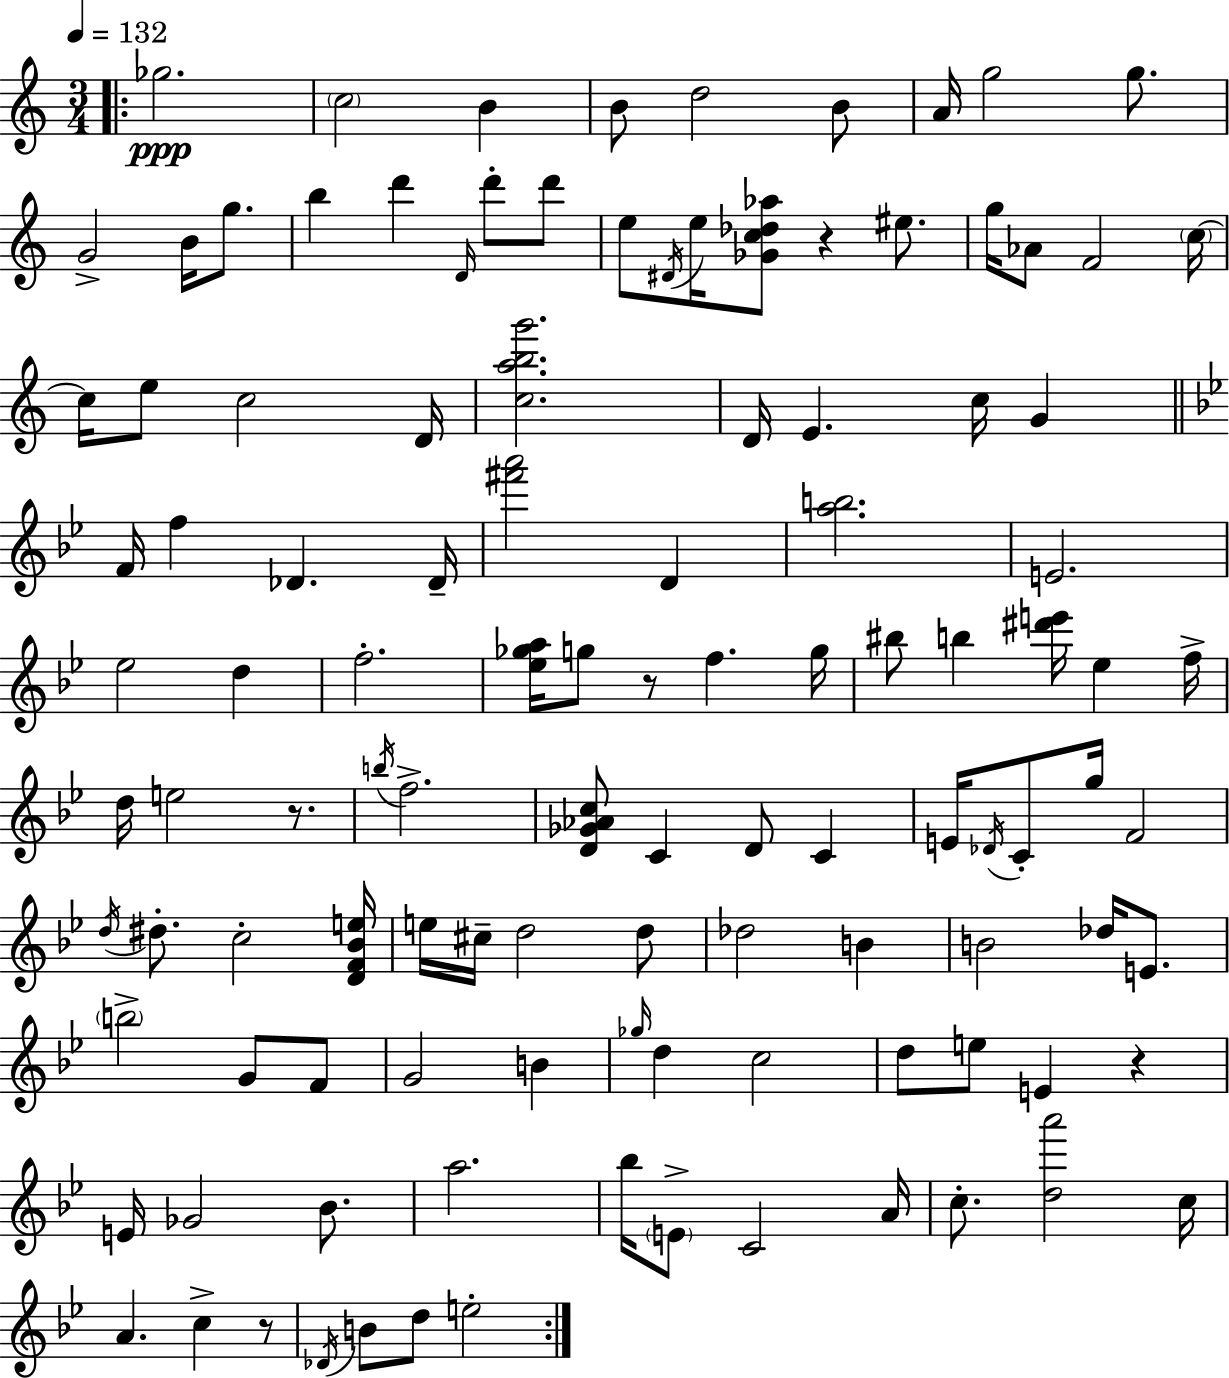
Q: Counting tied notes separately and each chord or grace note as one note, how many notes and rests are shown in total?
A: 114